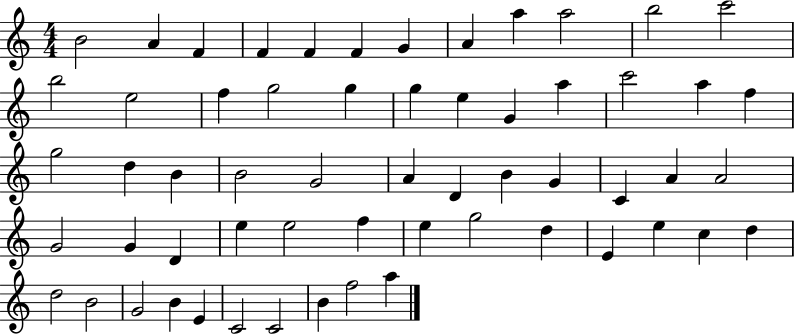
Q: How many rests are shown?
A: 0